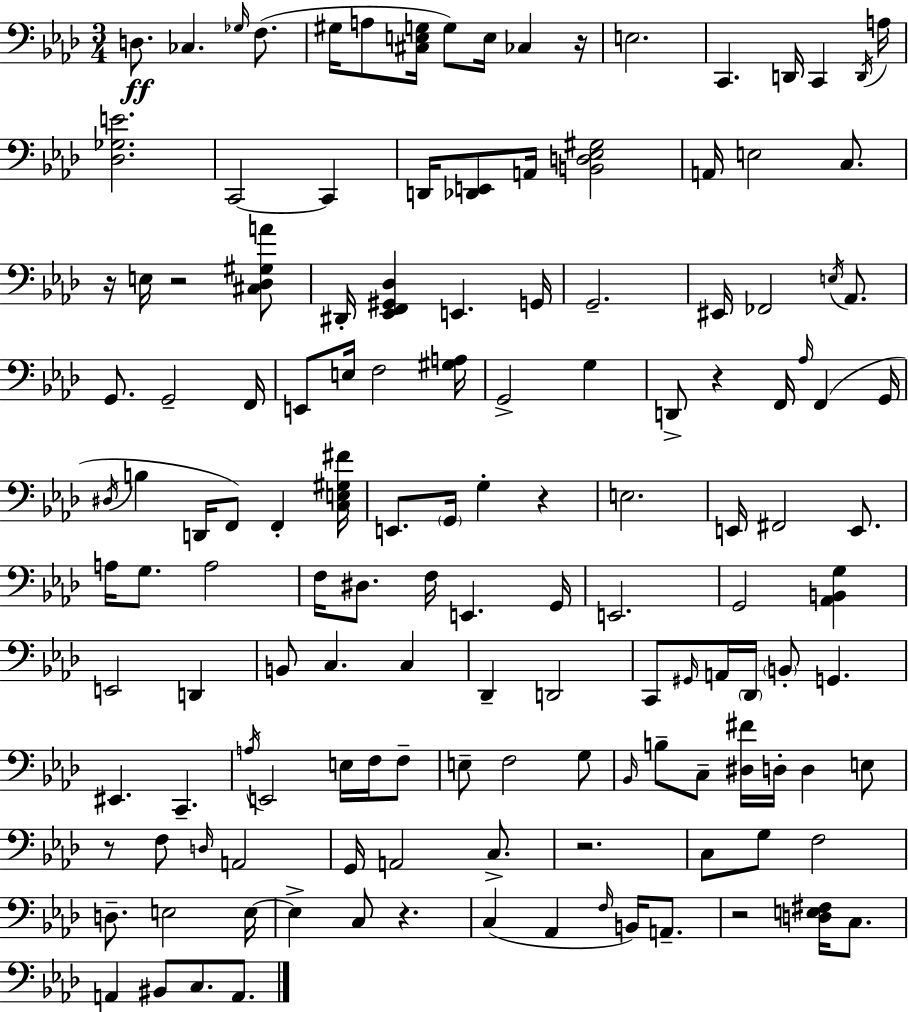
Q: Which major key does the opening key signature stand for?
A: Ab major